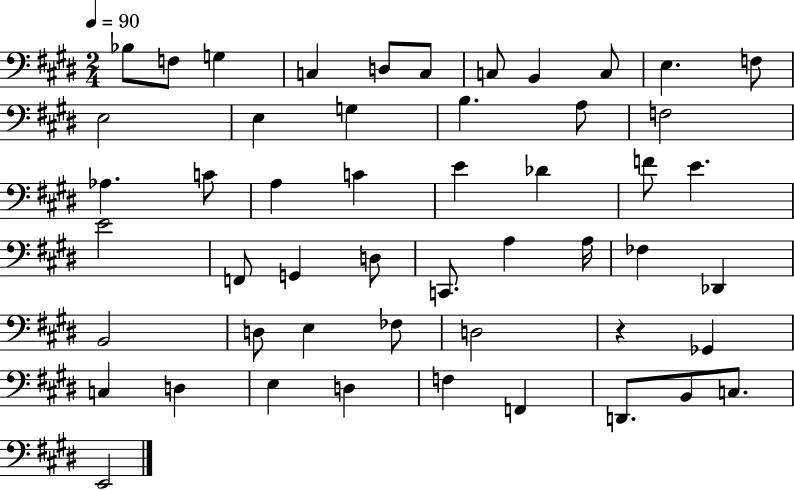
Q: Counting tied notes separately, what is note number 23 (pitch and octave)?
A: Db4